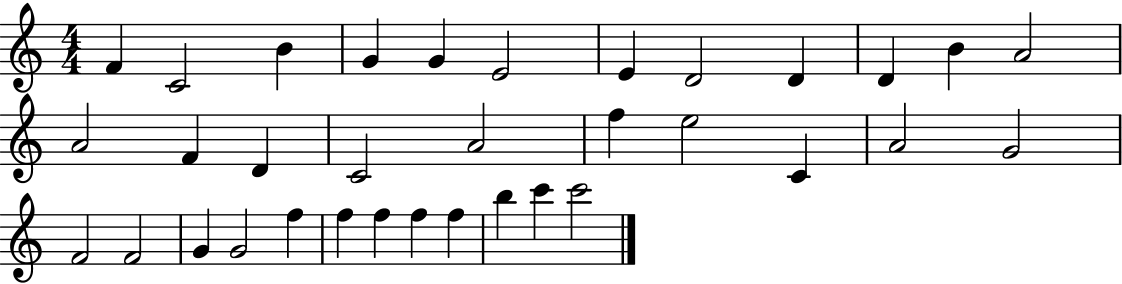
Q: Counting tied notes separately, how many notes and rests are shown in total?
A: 34